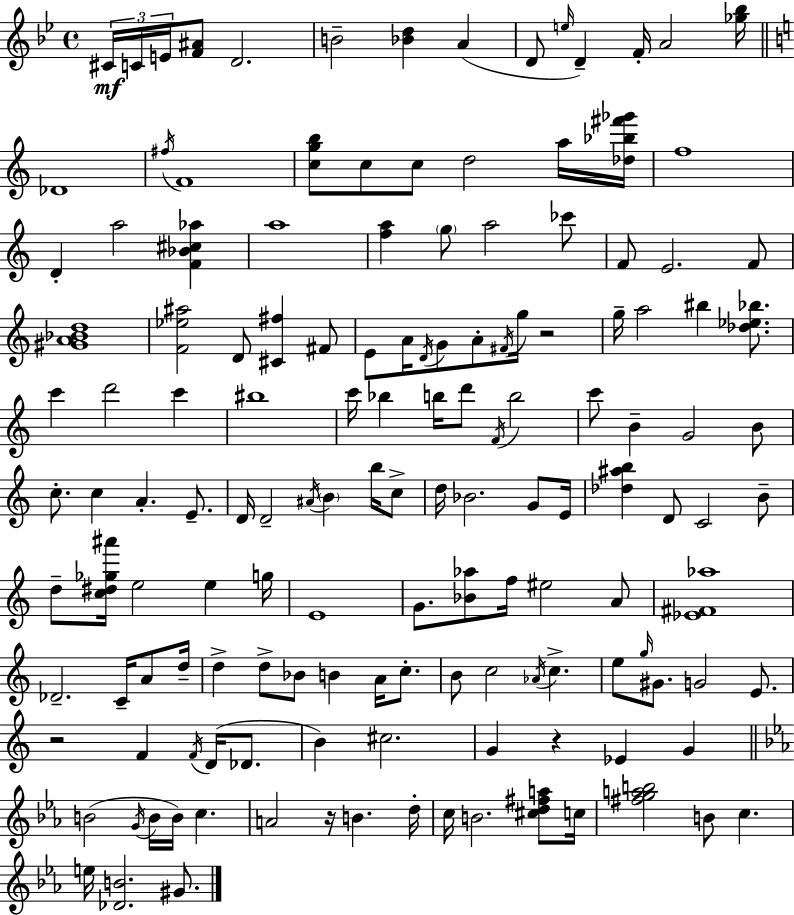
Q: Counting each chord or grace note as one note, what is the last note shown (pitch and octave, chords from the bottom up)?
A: G#4